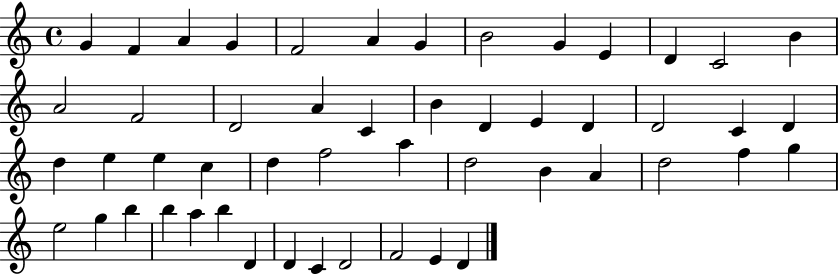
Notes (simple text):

G4/q F4/q A4/q G4/q F4/h A4/q G4/q B4/h G4/q E4/q D4/q C4/h B4/q A4/h F4/h D4/h A4/q C4/q B4/q D4/q E4/q D4/q D4/h C4/q D4/q D5/q E5/q E5/q C5/q D5/q F5/h A5/q D5/h B4/q A4/q D5/h F5/q G5/q E5/h G5/q B5/q B5/q A5/q B5/q D4/q D4/q C4/q D4/h F4/h E4/q D4/q